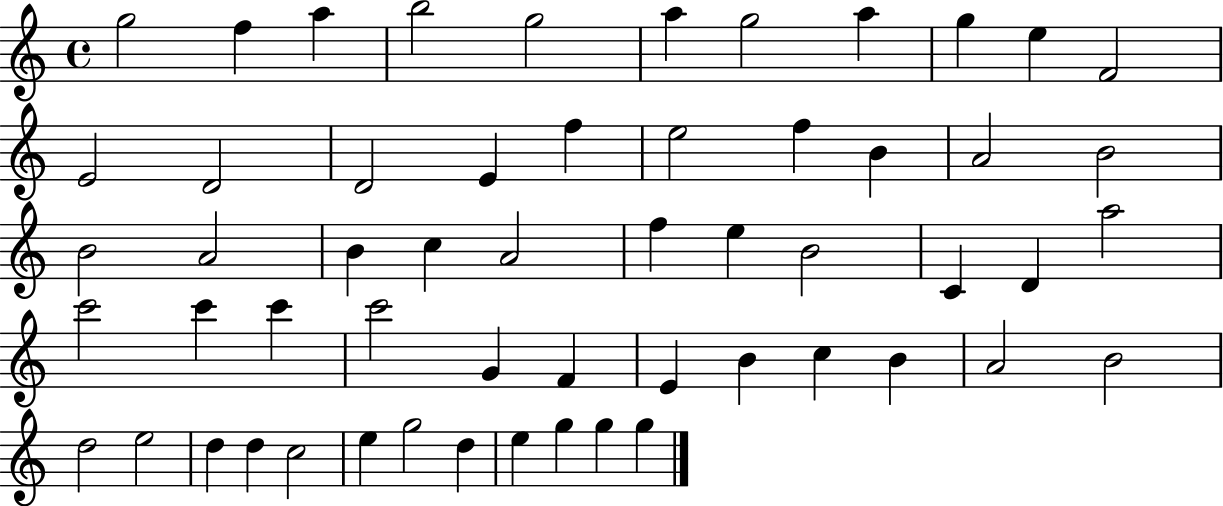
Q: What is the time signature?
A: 4/4